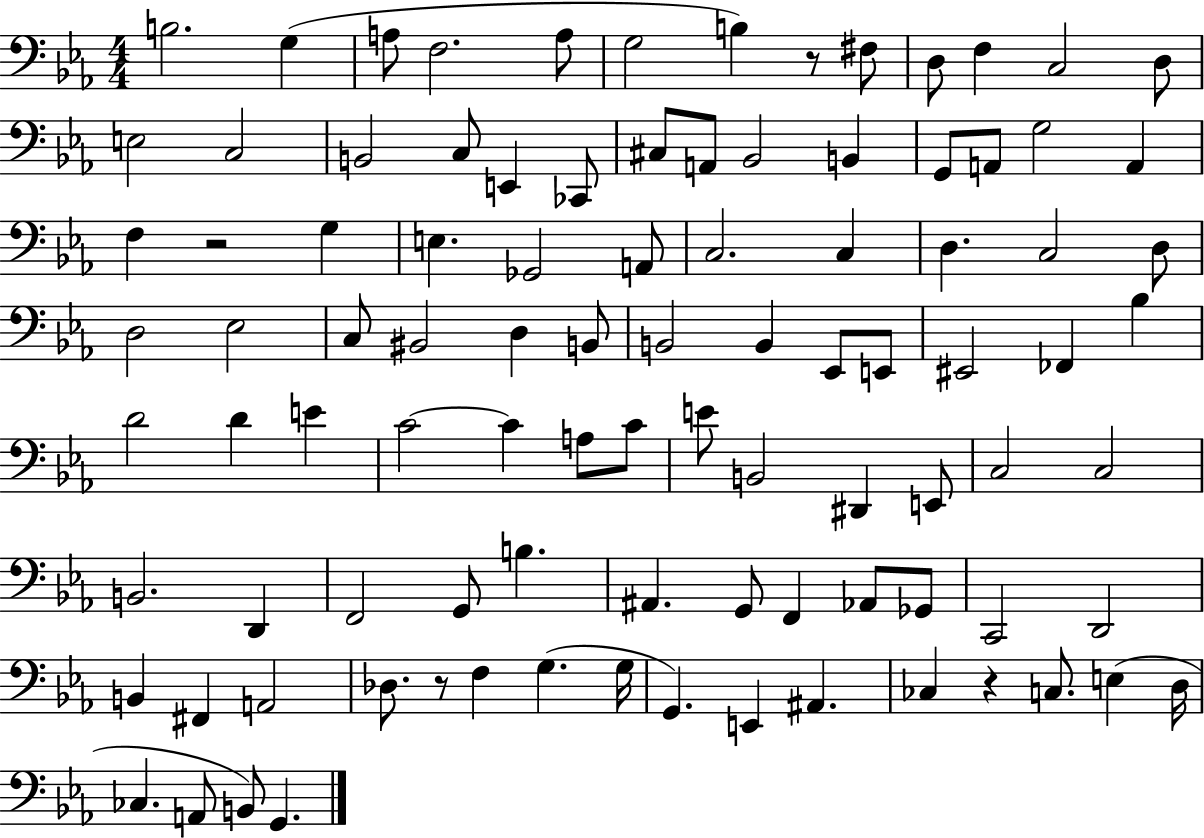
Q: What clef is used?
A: bass